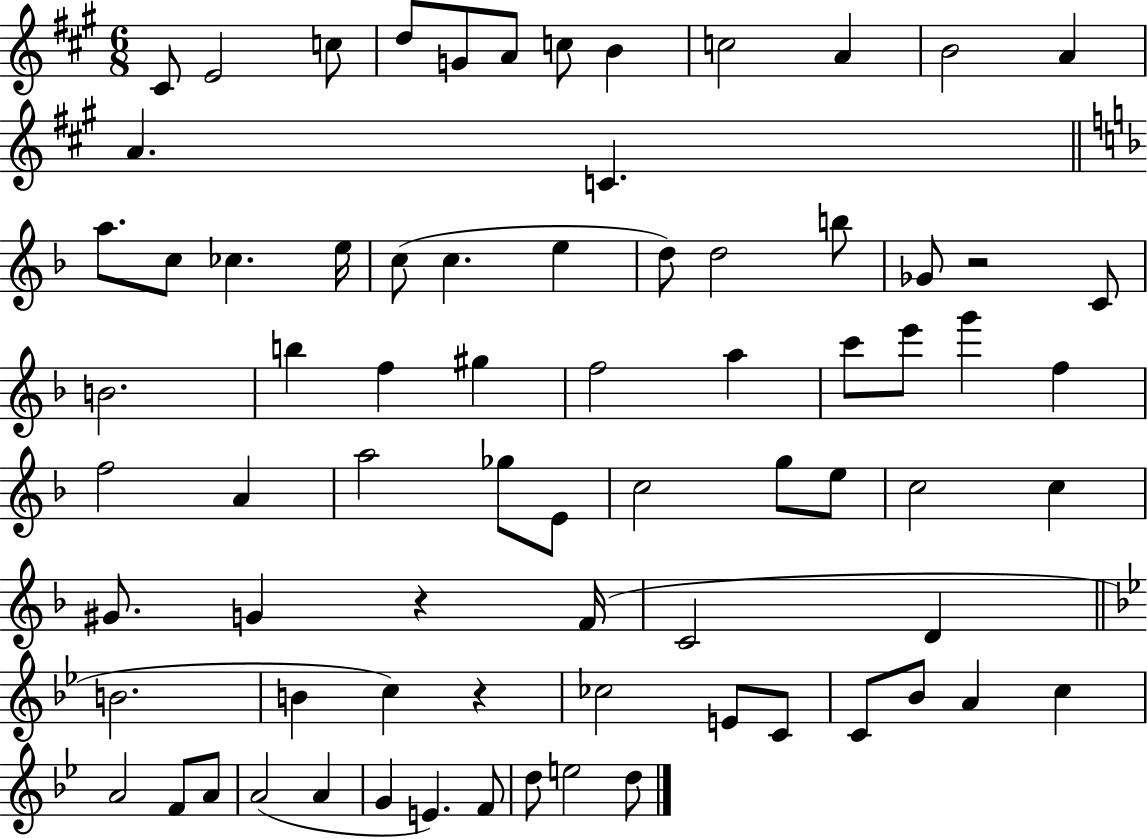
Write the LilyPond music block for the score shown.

{
  \clef treble
  \numericTimeSignature
  \time 6/8
  \key a \major
  cis'8 e'2 c''8 | d''8 g'8 a'8 c''8 b'4 | c''2 a'4 | b'2 a'4 | \break a'4. c'4. | \bar "||" \break \key d \minor a''8. c''8 ces''4. e''16 | c''8( c''4. e''4 | d''8) d''2 b''8 | ges'8 r2 c'8 | \break b'2. | b''4 f''4 gis''4 | f''2 a''4 | c'''8 e'''8 g'''4 f''4 | \break f''2 a'4 | a''2 ges''8 e'8 | c''2 g''8 e''8 | c''2 c''4 | \break gis'8. g'4 r4 f'16( | c'2 d'4 | \bar "||" \break \key g \minor b'2. | b'4 c''4) r4 | ces''2 e'8 c'8 | c'8 bes'8 a'4 c''4 | \break a'2 f'8 a'8 | a'2( a'4 | g'4 e'4.) f'8 | d''8 e''2 d''8 | \break \bar "|."
}